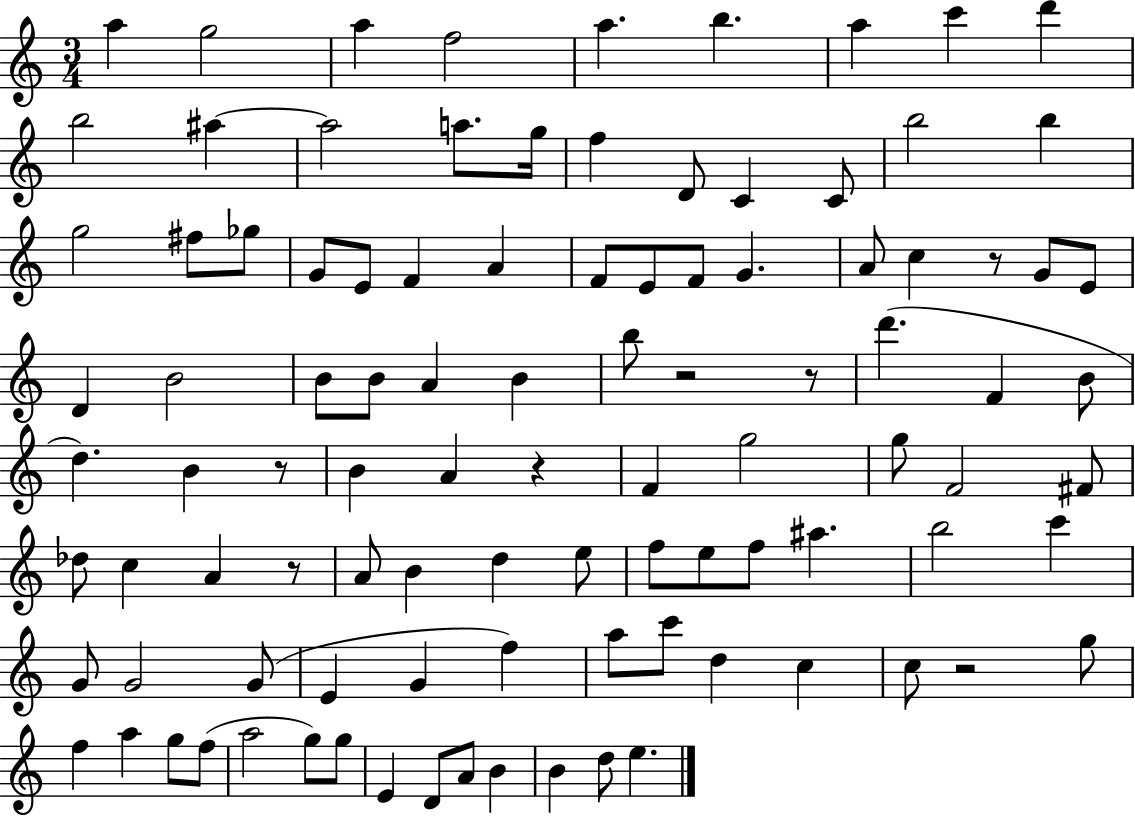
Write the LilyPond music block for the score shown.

{
  \clef treble
  \numericTimeSignature
  \time 3/4
  \key c \major
  a''4 g''2 | a''4 f''2 | a''4. b''4. | a''4 c'''4 d'''4 | \break b''2 ais''4~ | ais''2 a''8. g''16 | f''4 d'8 c'4 c'8 | b''2 b''4 | \break g''2 fis''8 ges''8 | g'8 e'8 f'4 a'4 | f'8 e'8 f'8 g'4. | a'8 c''4 r8 g'8 e'8 | \break d'4 b'2 | b'8 b'8 a'4 b'4 | b''8 r2 r8 | d'''4.( f'4 b'8 | \break d''4.) b'4 r8 | b'4 a'4 r4 | f'4 g''2 | g''8 f'2 fis'8 | \break des''8 c''4 a'4 r8 | a'8 b'4 d''4 e''8 | f''8 e''8 f''8 ais''4. | b''2 c'''4 | \break g'8 g'2 g'8( | e'4 g'4 f''4) | a''8 c'''8 d''4 c''4 | c''8 r2 g''8 | \break f''4 a''4 g''8 f''8( | a''2 g''8) g''8 | e'4 d'8 a'8 b'4 | b'4 d''8 e''4. | \break \bar "|."
}